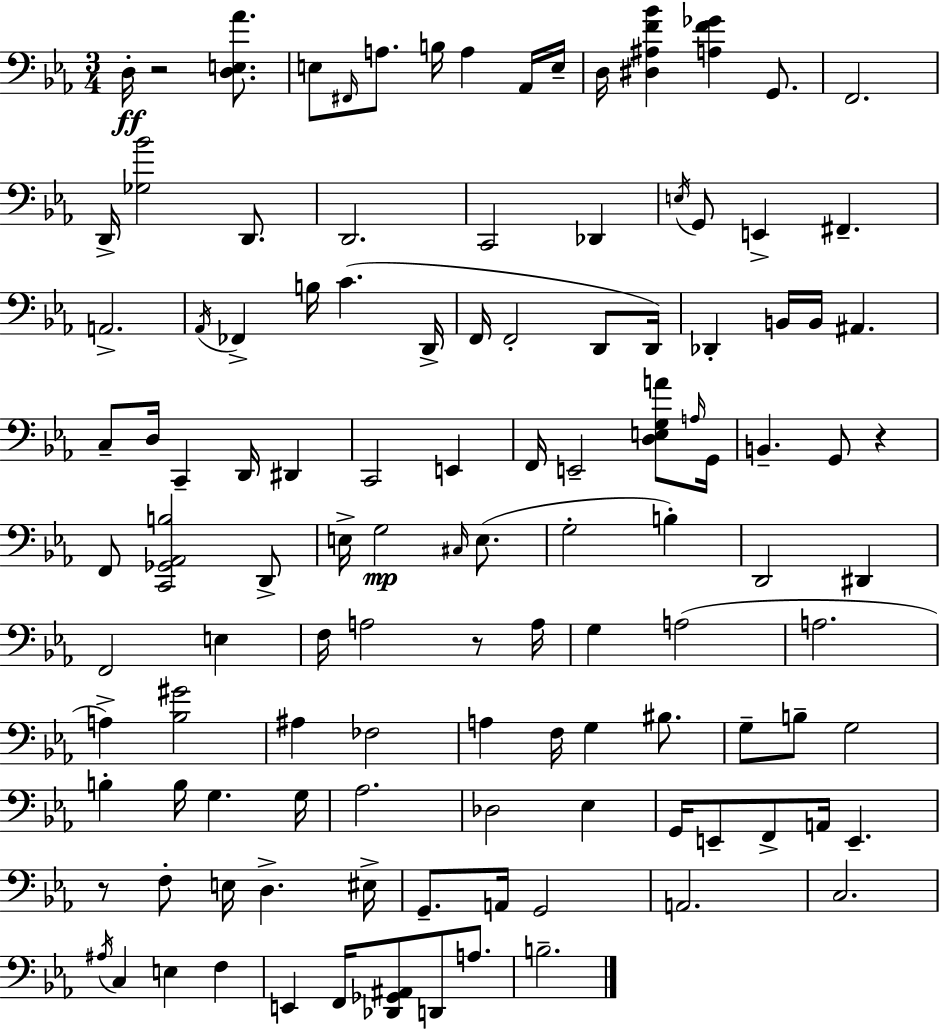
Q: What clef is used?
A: bass